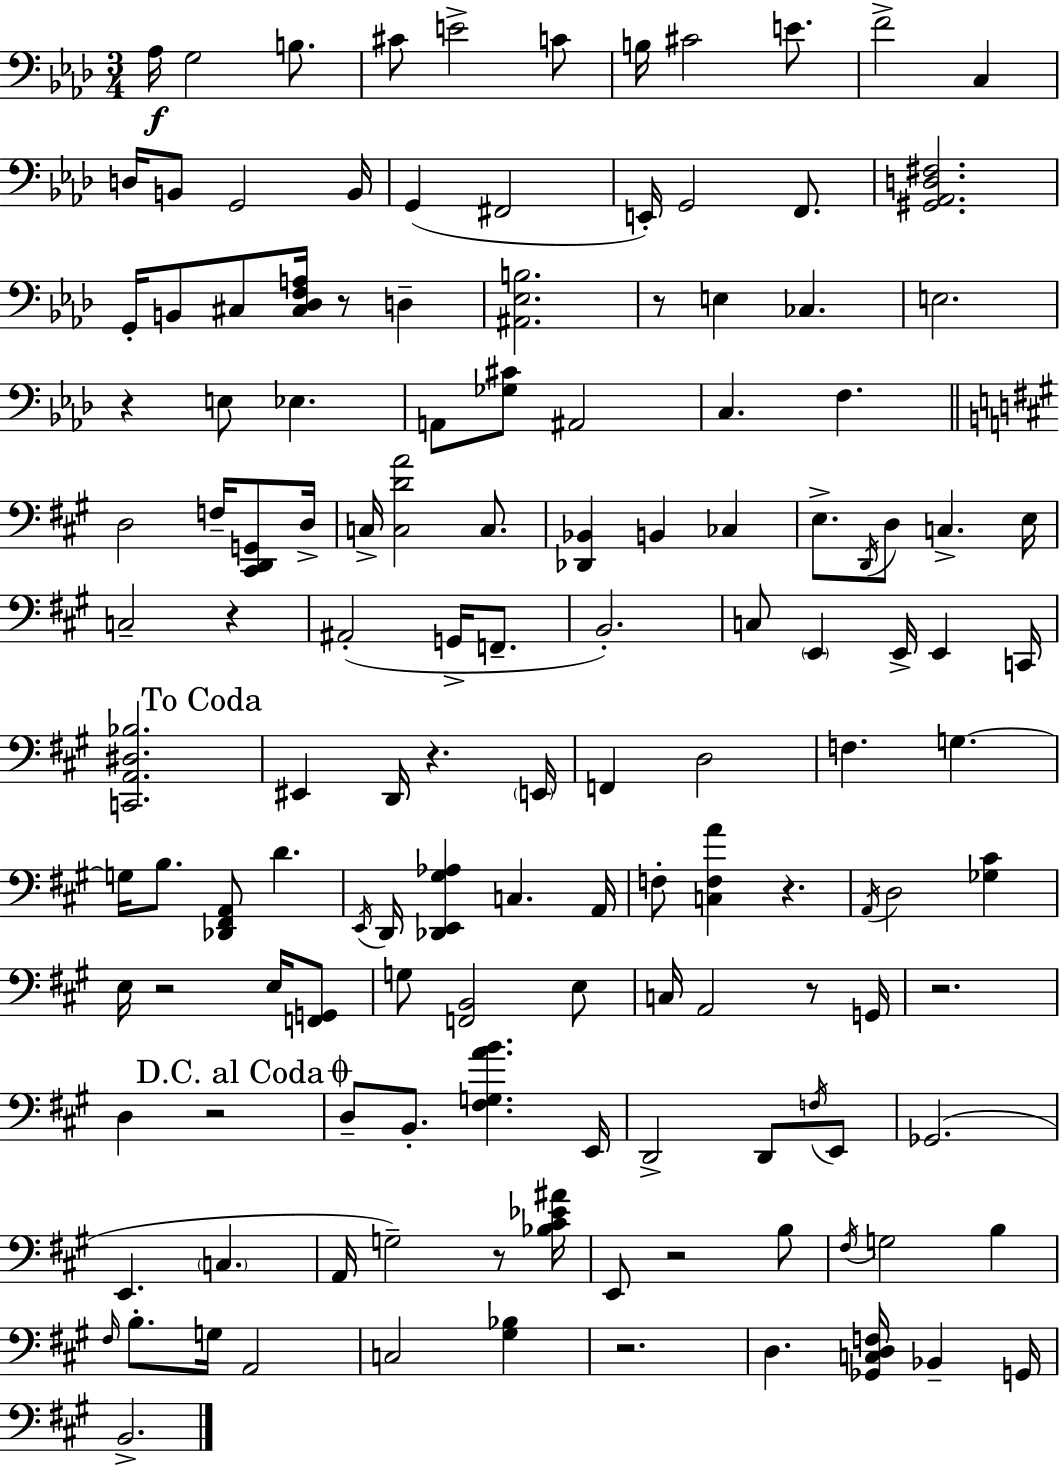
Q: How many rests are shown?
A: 13